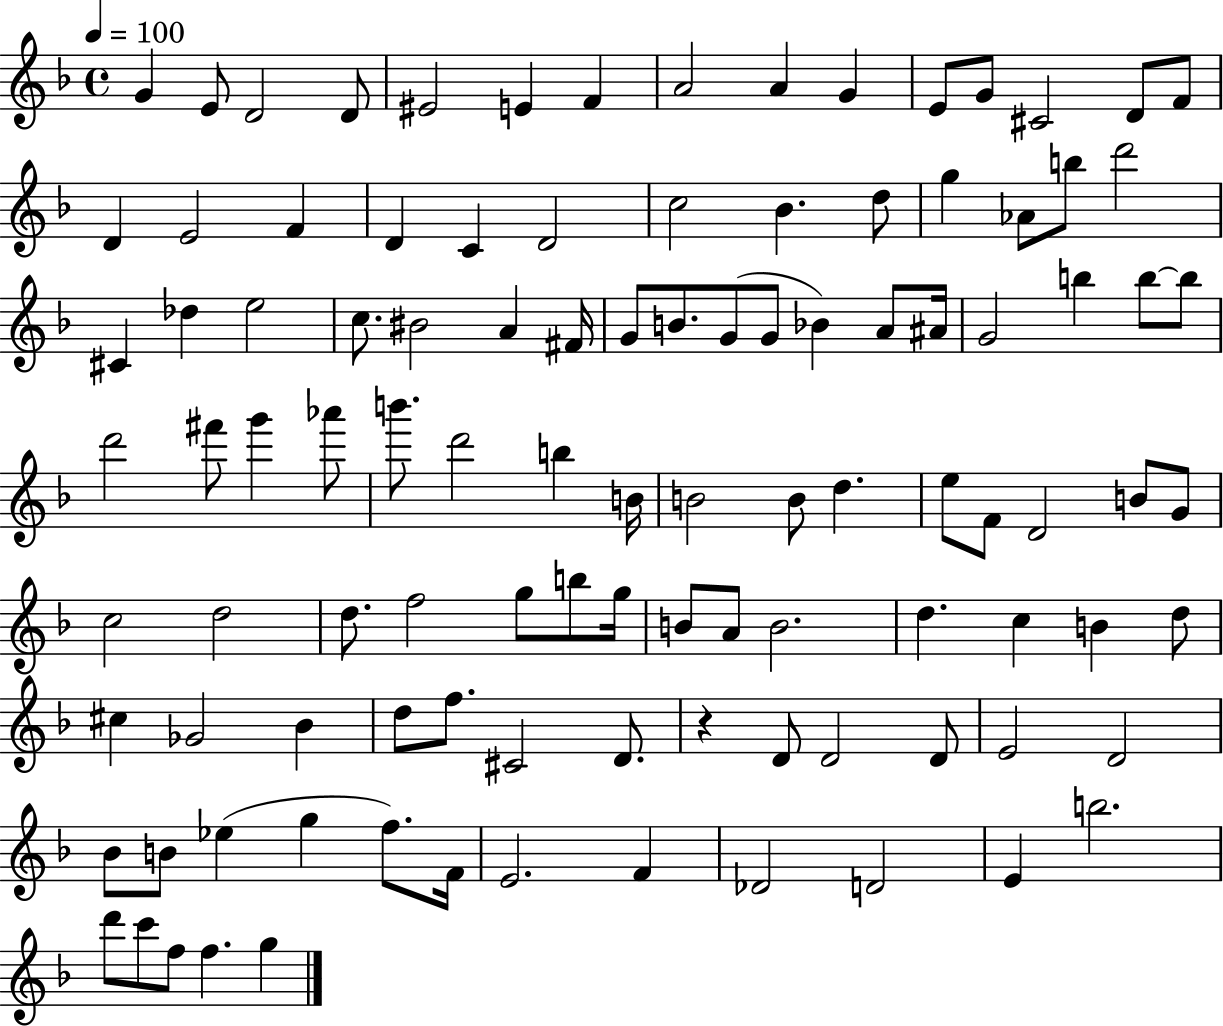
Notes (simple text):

G4/q E4/e D4/h D4/e E#4/h E4/q F4/q A4/h A4/q G4/q E4/e G4/e C#4/h D4/e F4/e D4/q E4/h F4/q D4/q C4/q D4/h C5/h Bb4/q. D5/e G5/q Ab4/e B5/e D6/h C#4/q Db5/q E5/h C5/e. B#4/h A4/q F#4/s G4/e B4/e. G4/e G4/e Bb4/q A4/e A#4/s G4/h B5/q B5/e B5/e D6/h F#6/e G6/q Ab6/e B6/e. D6/h B5/q B4/s B4/h B4/e D5/q. E5/e F4/e D4/h B4/e G4/e C5/h D5/h D5/e. F5/h G5/e B5/e G5/s B4/e A4/e B4/h. D5/q. C5/q B4/q D5/e C#5/q Gb4/h Bb4/q D5/e F5/e. C#4/h D4/e. R/q D4/e D4/h D4/e E4/h D4/h Bb4/e B4/e Eb5/q G5/q F5/e. F4/s E4/h. F4/q Db4/h D4/h E4/q B5/h. D6/e C6/e F5/e F5/q. G5/q